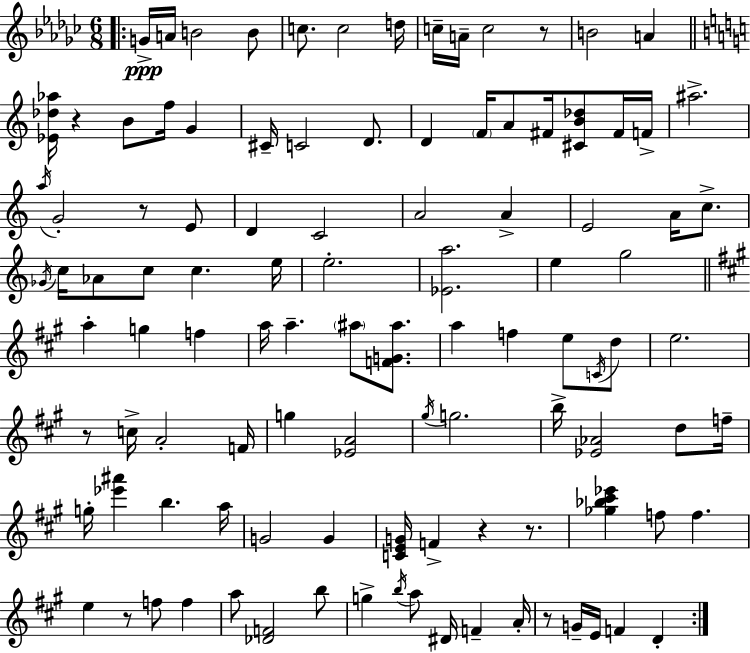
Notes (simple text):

G4/s A4/s B4/h B4/e C5/e. C5/h D5/s C5/s A4/s C5/h R/e B4/h A4/q [Eb4,Db5,Ab5]/s R/q B4/e F5/s G4/q C#4/s C4/h D4/e. D4/q F4/s A4/e F#4/s [C#4,B4,Db5]/e F#4/s F4/s A#5/h. {A5/s} G4/h R/e E4/e D4/q C4/h A4/h A4/q E4/h A4/s C5/e. {Gb4/s} C5/s Ab4/e C5/e C5/q. E5/s E5/h. [Eb4,A5]/h. E5/q G5/h A5/q G5/q F5/q A5/s A5/q. A#5/e [F4,G4,A#5]/e. A5/q F5/q E5/e {C4/s} D5/e E5/h. R/e C5/s A4/h F4/s G5/q [Eb4,A4]/h {G#5/s} G5/h. B5/s [Eb4,Ab4]/h D5/e F5/s G5/s [Eb6,A#6]/q B5/q. A5/s G4/h G4/q [C4,E4,G4]/s F4/q R/q R/e. [Gb5,Bb5,C#6,Eb6]/q F5/e F5/q. E5/q R/e F5/e F5/q A5/e [Db4,F4]/h B5/e G5/q {B5/s} A5/e D#4/s F4/q A4/s R/e G4/s E4/s F4/q D4/q